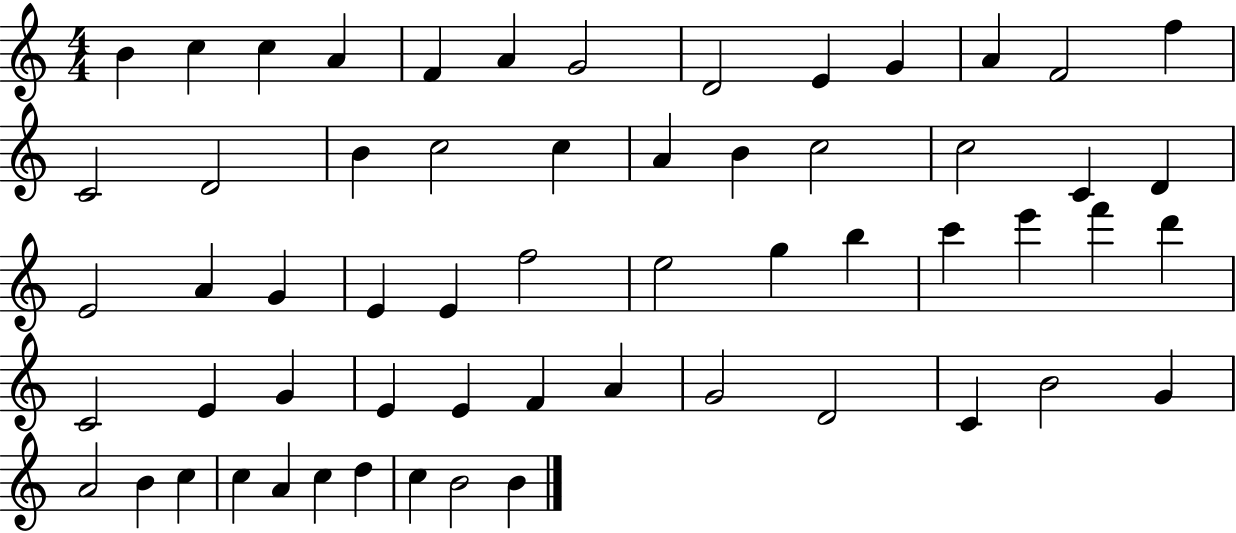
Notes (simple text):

B4/q C5/q C5/q A4/q F4/q A4/q G4/h D4/h E4/q G4/q A4/q F4/h F5/q C4/h D4/h B4/q C5/h C5/q A4/q B4/q C5/h C5/h C4/q D4/q E4/h A4/q G4/q E4/q E4/q F5/h E5/h G5/q B5/q C6/q E6/q F6/q D6/q C4/h E4/q G4/q E4/q E4/q F4/q A4/q G4/h D4/h C4/q B4/h G4/q A4/h B4/q C5/q C5/q A4/q C5/q D5/q C5/q B4/h B4/q